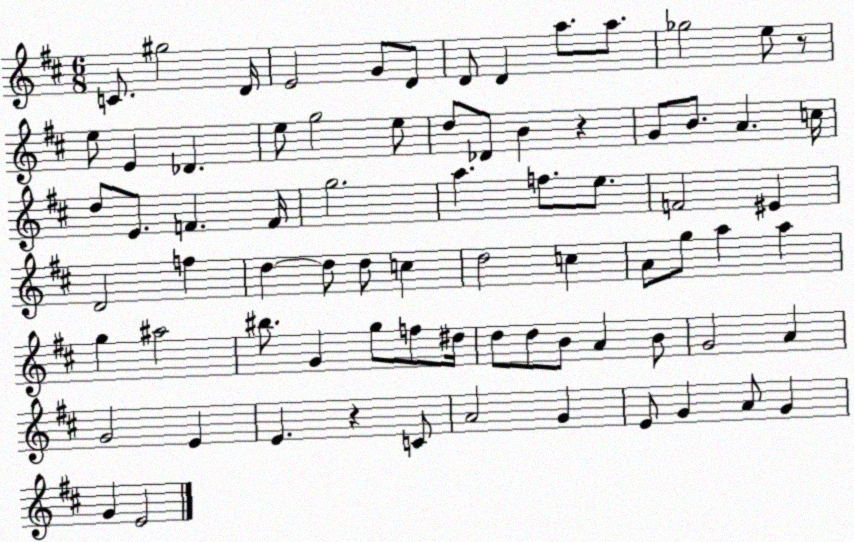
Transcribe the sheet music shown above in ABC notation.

X:1
T:
M:6/8
L:1/8
K:D
=C3/2 ^g4 D/2 | E4 G D | D D2 a3/2 a3/2 | _g4 e z |
e E2 _D3 | e g4 e | d _D B2 z2 | G B3/2 A3 =c/2 |
d E3/2 =F3 =F/2 | g6 | a3 =f3/2 e3/2 | =F4 ^E2 |
D4 =f2 | d2- d d =c2 | d4 =c2 | A g a2 a2 |
g2 ^a4 | ^b3/2 G2 g =f ^d/2 | d d B A2 B | G4 A2 |
G4 E2 | E3 z2 =C | A4 G2 | E G2 A G2 |
G2 E4 |]